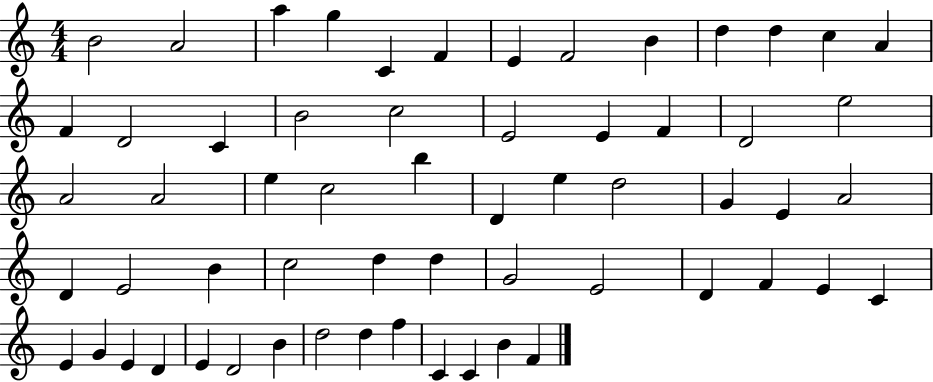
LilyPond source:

{
  \clef treble
  \numericTimeSignature
  \time 4/4
  \key c \major
  b'2 a'2 | a''4 g''4 c'4 f'4 | e'4 f'2 b'4 | d''4 d''4 c''4 a'4 | \break f'4 d'2 c'4 | b'2 c''2 | e'2 e'4 f'4 | d'2 e''2 | \break a'2 a'2 | e''4 c''2 b''4 | d'4 e''4 d''2 | g'4 e'4 a'2 | \break d'4 e'2 b'4 | c''2 d''4 d''4 | g'2 e'2 | d'4 f'4 e'4 c'4 | \break e'4 g'4 e'4 d'4 | e'4 d'2 b'4 | d''2 d''4 f''4 | c'4 c'4 b'4 f'4 | \break \bar "|."
}